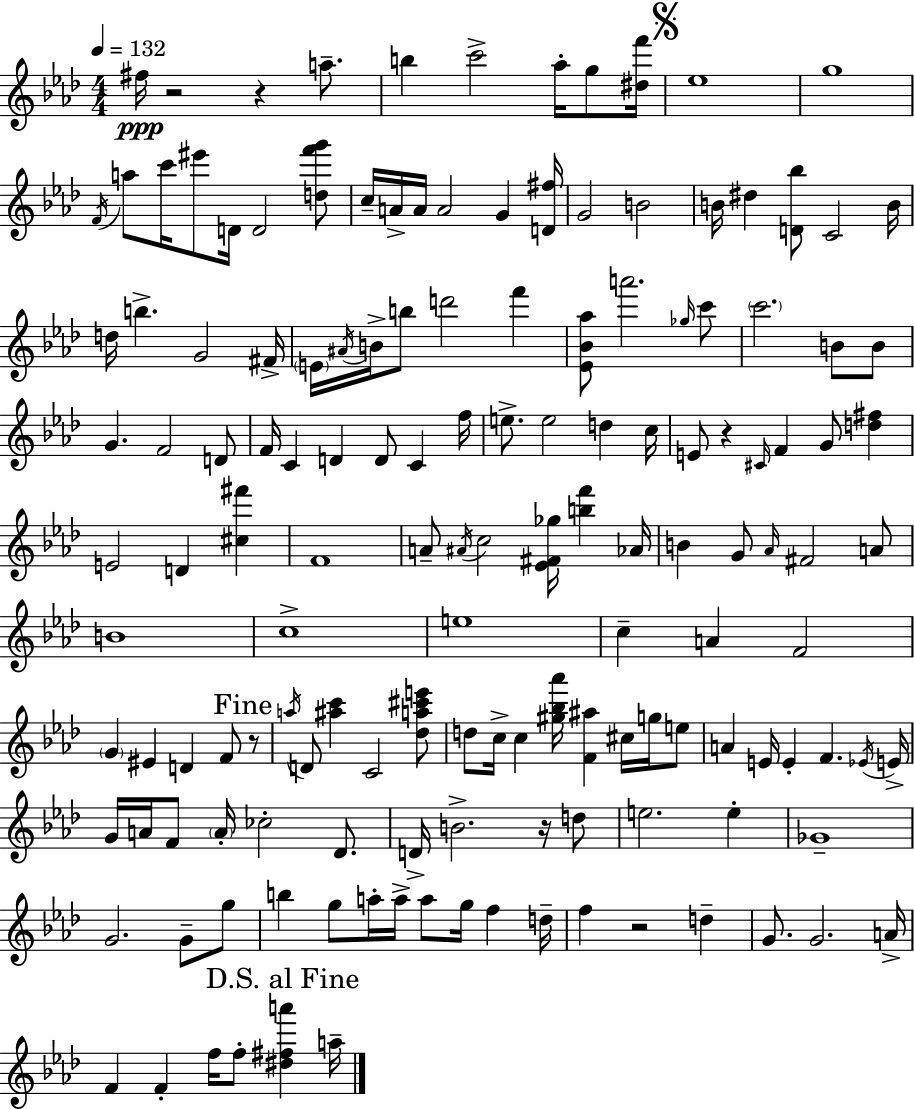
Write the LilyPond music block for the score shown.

{
  \clef treble
  \numericTimeSignature
  \time 4/4
  \key f \minor
  \tempo 4 = 132
  fis''16\ppp r2 r4 a''8.-- | b''4 c'''2-> aes''16-. g''8 <dis'' f'''>16 | \mark \markup { \musicglyph "scripts.segno" } ees''1 | g''1 | \break \acciaccatura { f'16 } a''8 c'''16 eis'''8 d'16 d'2 <d'' f''' g'''>8 | c''16-- a'16-> a'16 a'2 g'4 <d' fis''>16 | g'2 b'2 | b'16 dis''4 <d' bes''>8 c'2 b'16 | \break d''16 b''4.-> g'2 fis'16-> | \parenthesize e'16 \acciaccatura { ais'16 } b'16-> b''8 d'''2 f'''4 | <ees' bes' aes''>8 a'''2. \grace { ges''16 } c'''8 | \parenthesize c'''2. b'8 b'8 | \break g'4. f'2 d'8 | f'16 c'4 d'4 d'8 c'4 f''16 | e''8.-> e''2 d''4 c''16 | e'8 r4 \grace { cis'16 } f'4 g'8 <d'' fis''>4 | \break e'2 d'4 <cis'' fis'''>4 | f'1 | a'8-- \acciaccatura { ais'16 } c''2 <ees' fis' ges''>16 <b'' f'''>4 aes'16 | b'4 g'8 \grace { aes'16 } fis'2 a'8 | \break b'1 | c''1-> | e''1 | c''4-- a'4 f'2 | \break \parenthesize g'4 eis'4 d'4 f'8 r8 | \once \override Score.RehearsalMark.break-visibility = #begin-of-line-invisible \once \override Score.RehearsalMark.self-alignment-X = #RIGHT \mark "Fine" \acciaccatura { a''16 } d'8 <ais'' c'''>4 c'2 <des'' a'' cis''' e'''>8 | d''8 c''16-> c''4 <gis'' bes'' aes'''>16 <f' ais''>4 cis''16 g''16 e''8 | a'4 e'16 e'4-. f'4. \acciaccatura { ees'16 } e'16-> | \break g'16 a'16 f'8 \parenthesize a'16-. ces''2-. des'8. | d'16-> b'2.-> r16 d''8 | e''2. e''4-. | ges'1-- | \break g'2. g'8-- g''8 | b''4 g''8 a''16-. a''16-> a''8 g''16 f''4 d''16-- | f''4 r2 d''4-- | g'8. g'2. a'16-> | \break f'4 f'4-. f''16 f''8-. <dis'' fis'' a'''>4 a''16-- | \once \override Score.RehearsalMark.break-visibility = #begin-of-line-invisible \once \override Score.RehearsalMark.self-alignment-X = #RIGHT \mark "D.S. al Fine" \bar "|."
}